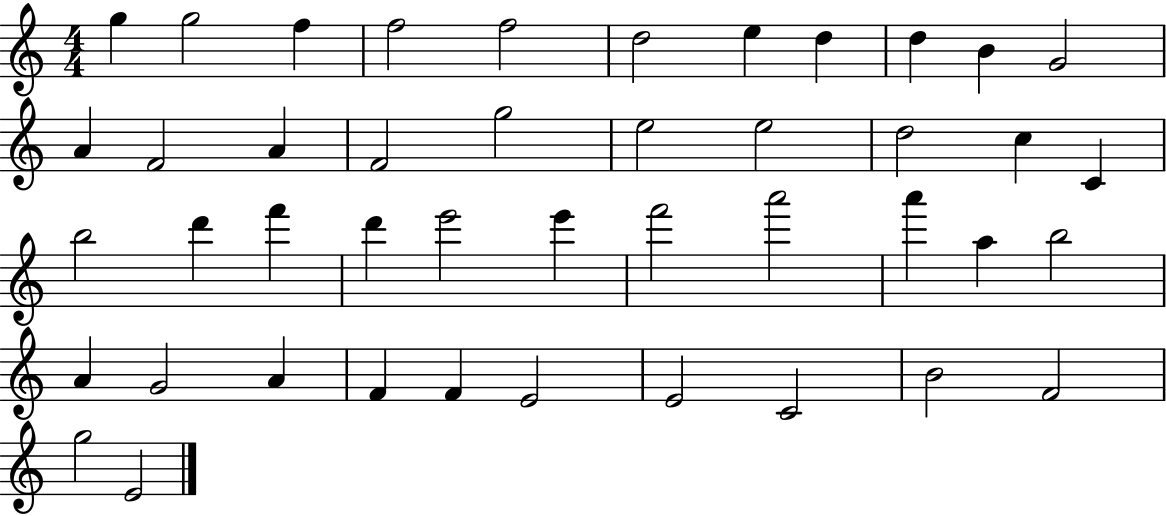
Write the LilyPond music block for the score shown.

{
  \clef treble
  \numericTimeSignature
  \time 4/4
  \key c \major
  g''4 g''2 f''4 | f''2 f''2 | d''2 e''4 d''4 | d''4 b'4 g'2 | \break a'4 f'2 a'4 | f'2 g''2 | e''2 e''2 | d''2 c''4 c'4 | \break b''2 d'''4 f'''4 | d'''4 e'''2 e'''4 | f'''2 a'''2 | a'''4 a''4 b''2 | \break a'4 g'2 a'4 | f'4 f'4 e'2 | e'2 c'2 | b'2 f'2 | \break g''2 e'2 | \bar "|."
}